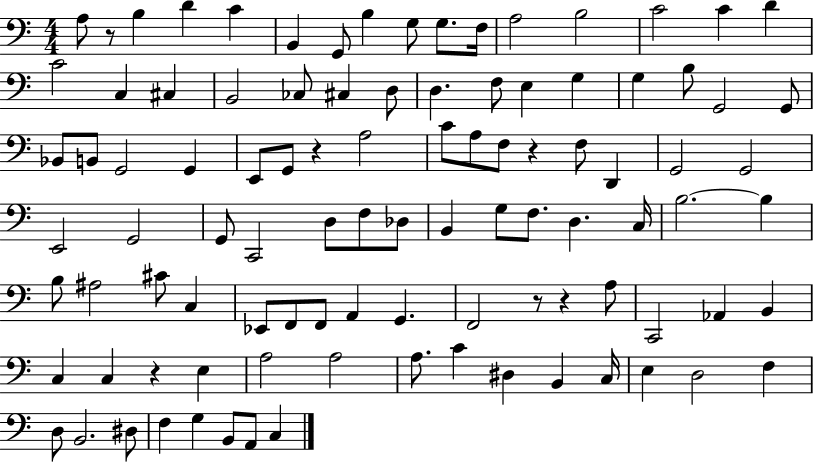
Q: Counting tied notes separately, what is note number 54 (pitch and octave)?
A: F3